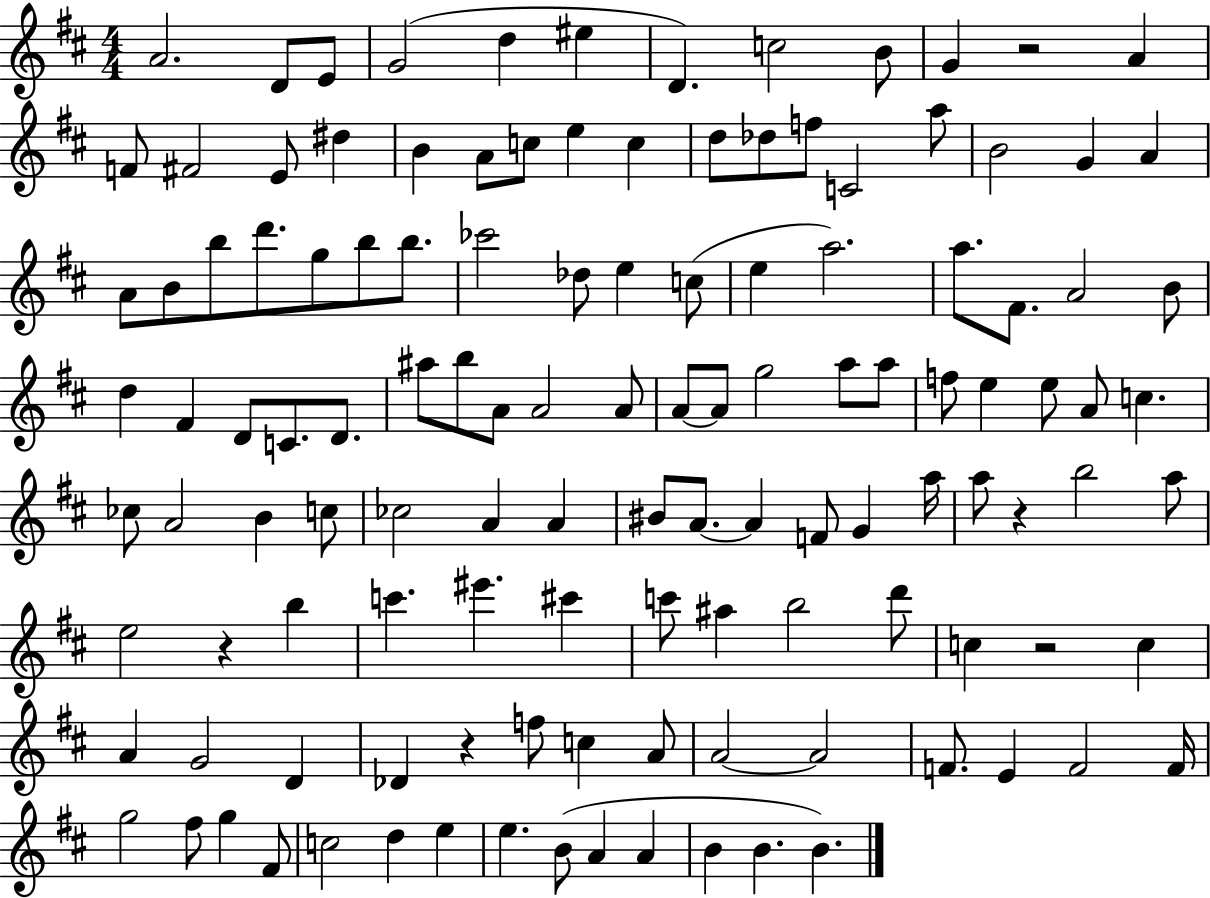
X:1
T:
M:4/4
L:1/8
K:D
A6 D E | (G4 d2 ^e2 | D3) =c4 B | G2 z4 A2 |
=F ^F4 E ^d2 | B2 A =c e2 =c2 | d _d =f =C4 a | B4 G2 A2 |
A B b d'3/2 g b b3/2 | _c'4 _d e2 (=c | e2 a6) | a3/2 F3/2 A4 B |
d2 F2 D =C3/2 D3/2 | ^a b =A =A4 =A | A- A g4 a a | =f e2 e A =c3 |
_c A4 B2 =c | _c4 A2 A2 | ^B A3/2- A2 =F G2 a/2 | a z2 b4 a |
e4 z2 b2 | =c'3 ^e'3 ^c'2 | =c' ^a2 b4 d' | =c2 z4 =c2 |
A2 G4 D2 | _D2 z2 =f =c2 A | A4- A4 | =F3/2 E2 =F4 =F/2 |
g4 f g2 F | =c4 d2 e2 | e3 (B A2 A2 | B2 B3 B3) |]